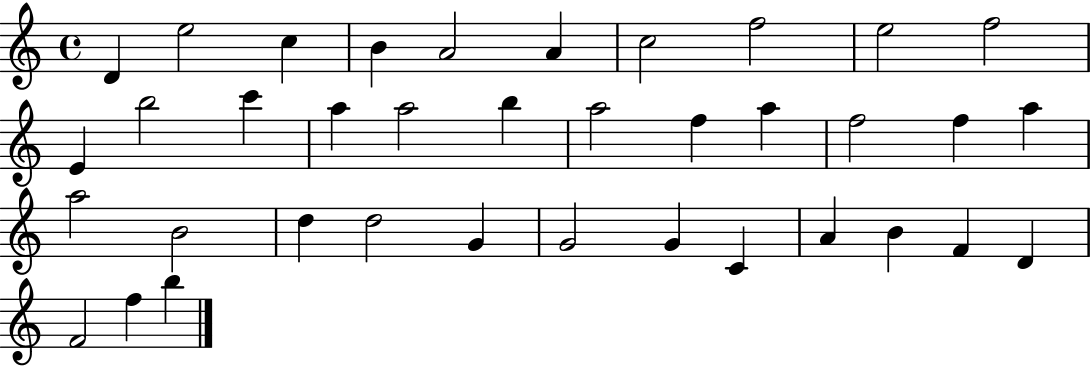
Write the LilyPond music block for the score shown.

{
  \clef treble
  \time 4/4
  \defaultTimeSignature
  \key c \major
  d'4 e''2 c''4 | b'4 a'2 a'4 | c''2 f''2 | e''2 f''2 | \break e'4 b''2 c'''4 | a''4 a''2 b''4 | a''2 f''4 a''4 | f''2 f''4 a''4 | \break a''2 b'2 | d''4 d''2 g'4 | g'2 g'4 c'4 | a'4 b'4 f'4 d'4 | \break f'2 f''4 b''4 | \bar "|."
}